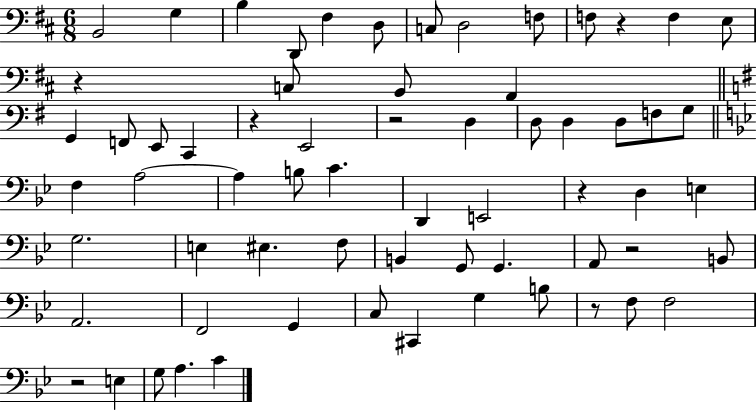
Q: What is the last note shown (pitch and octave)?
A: C4